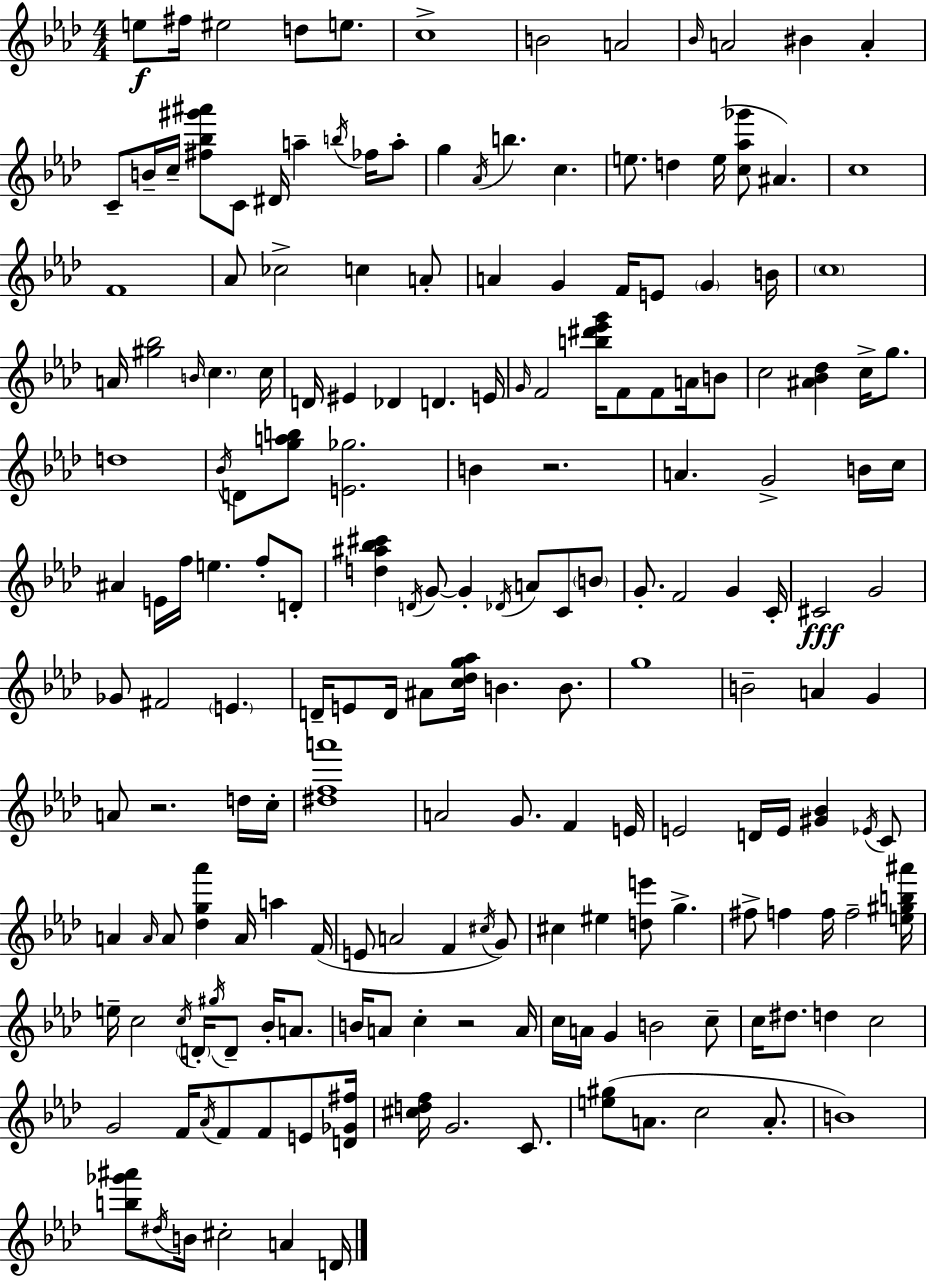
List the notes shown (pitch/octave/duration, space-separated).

E5/e F#5/s E#5/h D5/e E5/e. C5/w B4/h A4/h {Bb4/s} A4/h B#4/q A4/q C4/e B4/s C5/s [F#5,Bb5,G#6,A#6]/e C4/e D#4/s A5/q {B5/s} Fb5/s A5/e G5/q {Ab4/s} B5/q. C5/q. E5/e. D5/q E5/s [C5,Ab5,Gb6]/e A#4/q. C5/w F4/w Ab4/e Cb5/h C5/q A4/e A4/q G4/q F4/s E4/e G4/q B4/s C5/w A4/s [G#5,Bb5]/h {B4/s} C5/q. C5/s D4/s E#4/q Db4/q D4/q. E4/s {G4/s} F4/h [B5,D#6,Eb6,G6]/s F4/e F4/e A4/s B4/e C5/h [A#4,Bb4,Db5]/q C5/s G5/e. D5/w {Bb4/s} D4/e [G5,A5,B5]/e [E4,Gb5]/h. B4/q R/h. A4/q. G4/h B4/s C5/s A#4/q E4/s F5/s E5/q. F5/e D4/e [D5,A#5,Bb5,C#6]/q {D4/s} G4/e G4/q {Db4/s} A4/e C4/e B4/e G4/e. F4/h G4/q C4/s C#4/h G4/h Gb4/e F#4/h E4/q. D4/s E4/e D4/s A#4/e [C5,Db5,G5,Ab5]/s B4/q. B4/e. G5/w B4/h A4/q G4/q A4/e R/h. D5/s C5/s [D#5,F5,A6]/w A4/h G4/e. F4/q E4/s E4/h D4/s E4/s [G#4,Bb4]/q {Eb4/s} C4/e A4/q {A4/s} A4/e [Db5,G5,Ab6]/q A4/s A5/q F4/s E4/e A4/h F4/q {C#5/s} G4/e C#5/q E#5/q [D5,E6]/e G5/q. F#5/e F5/q F5/s F5/h [E5,G#5,B5,A#6]/s E5/s C5/h {C5/s} D4/s {G#5/s} D4/e Bb4/s A4/e. B4/s A4/e C5/q R/h A4/s C5/s A4/s G4/q B4/h C5/e C5/s D#5/e. D5/q C5/h G4/h F4/s {Ab4/s} F4/e F4/e E4/e [D4,Gb4,F#5]/s [C#5,D5,F5]/s G4/h. C4/e. [E5,G#5]/e A4/e. C5/h A4/e. B4/w [B5,Gb6,A#6]/e {D#5/s} B4/s C#5/h A4/q D4/s